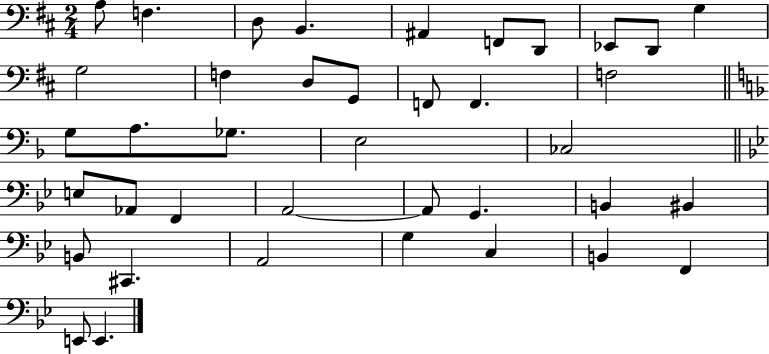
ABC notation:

X:1
T:
M:2/4
L:1/8
K:D clef=bass
A, =F,3 | D, B,,3 | ^A,,2 =F,, D,, | _E,, D,, G,2 |
G,4 | =F,2 D, G,, | =F,, =F,,3 | =F,4 ||
K:F clef=bass
G, A,3/2 _G,3/2 | E,4 | _C,4 ||
K:Gm clef=bass
=E, _A,, F,,2 | A,,4- | A,, G,,3 | =B,,2 ^B,,2 |
=B,, ^C,,3 | A,,4 | G,2 C,2 | =B,,2 F,,2 |
=E,, =E,,3 |]